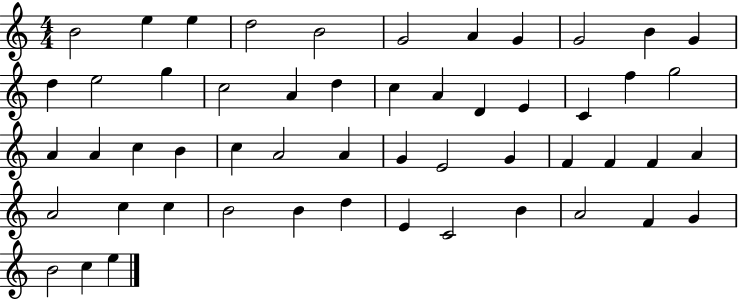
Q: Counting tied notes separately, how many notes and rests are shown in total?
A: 53